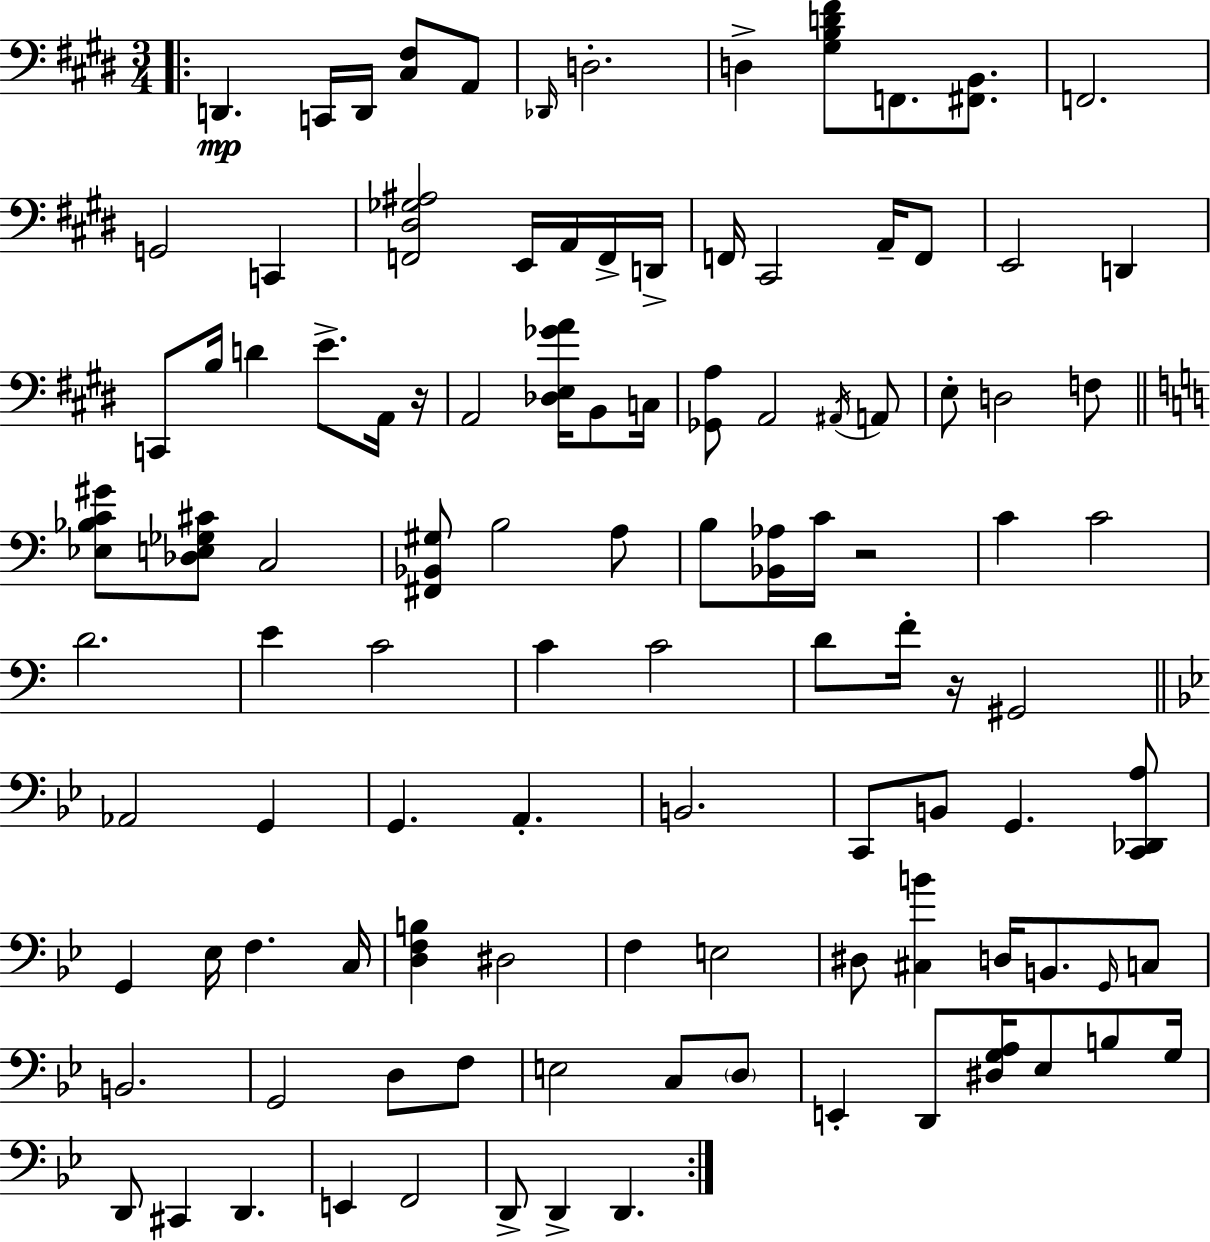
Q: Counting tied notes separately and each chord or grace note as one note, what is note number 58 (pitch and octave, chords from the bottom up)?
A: D4